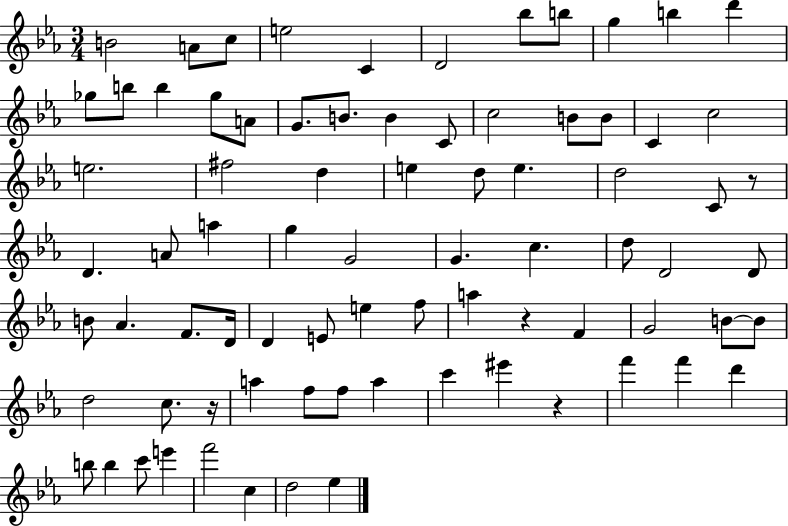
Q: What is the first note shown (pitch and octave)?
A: B4